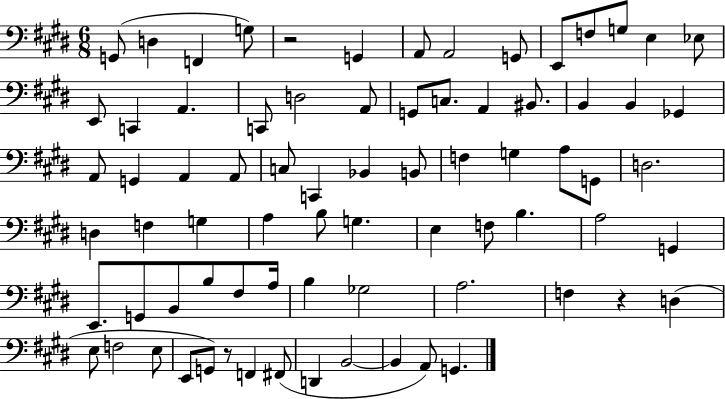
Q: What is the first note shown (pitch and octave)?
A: G2